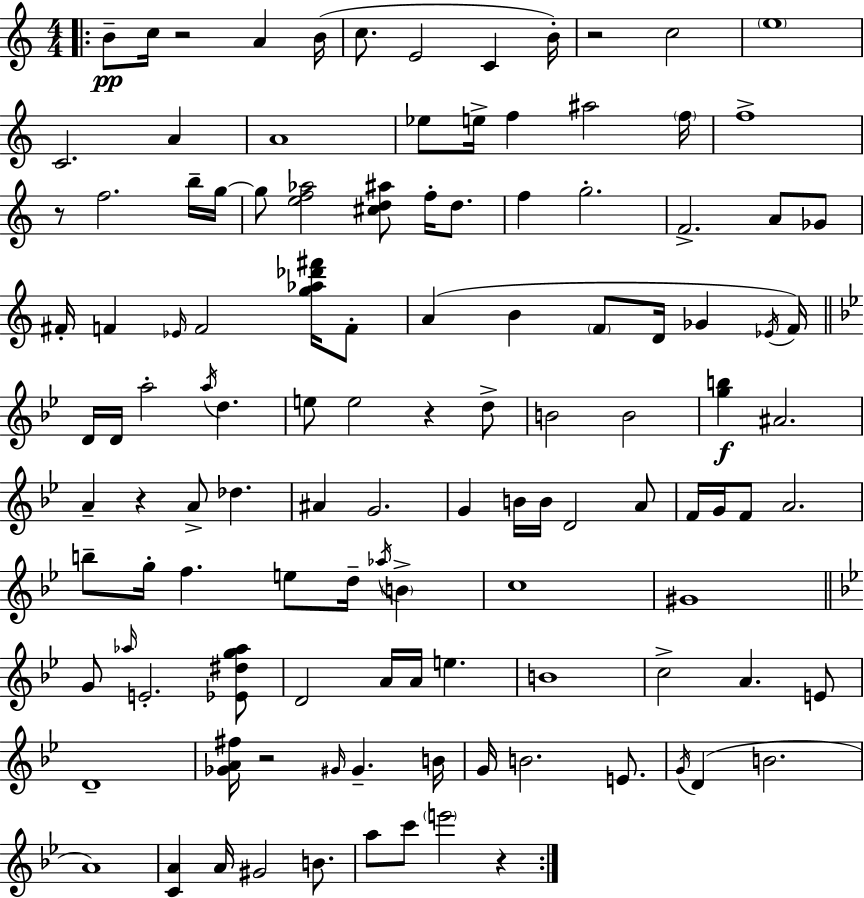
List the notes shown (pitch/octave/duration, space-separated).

B4/e C5/s R/h A4/q B4/s C5/e. E4/h C4/q B4/s R/h C5/h E5/w C4/h. A4/q A4/w Eb5/e E5/s F5/q A#5/h F5/s F5/w R/e F5/h. B5/s G5/s G5/e [E5,F5,Ab5]/h [C#5,D5,A#5]/e F5/s D5/e. F5/q G5/h. F4/h. A4/e Gb4/e F#4/s F4/q {Eb4/s} F4/h [G5,Ab5,Db6,F#6]/s F4/e A4/q B4/q F4/e D4/s Gb4/q {Eb4/s} F4/s D4/s D4/s A5/h {A5/s} D5/q. E5/e E5/h R/q D5/e B4/h B4/h [G5,B5]/q A#4/h. A4/q R/q A4/e Db5/q. A#4/q G4/h. G4/q B4/s B4/s D4/h A4/e F4/s G4/s F4/e A4/h. B5/e G5/s F5/q. E5/e D5/s {Ab5/s} B4/q C5/w G#4/w G4/e {Ab5/s} E4/h. [Eb4,D#5,G5,Ab5]/e D4/h A4/s A4/s E5/q. B4/w C5/h A4/q. E4/e D4/w [Gb4,A4,F#5]/s R/h {G#4/s} G#4/q. B4/s G4/s B4/h. E4/e. {G4/s} D4/q B4/h. A4/w [C4,A4]/q A4/s G#4/h B4/e. A5/e C6/e E6/h R/q